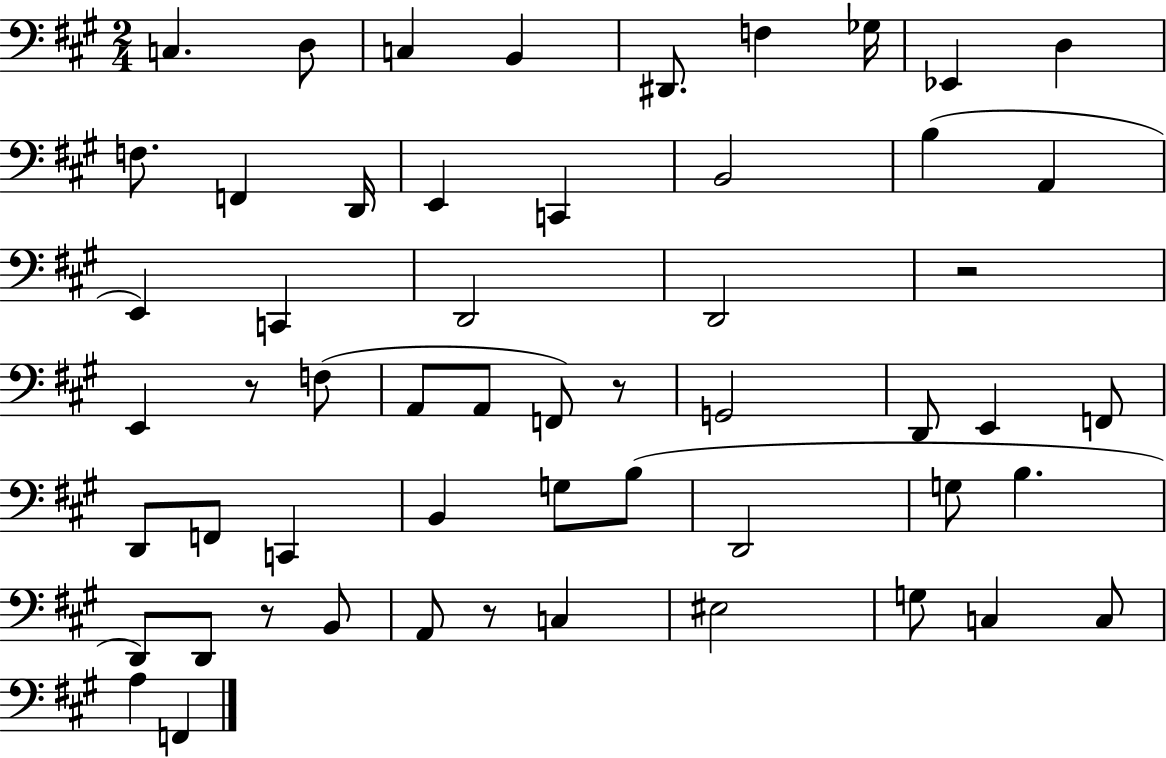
{
  \clef bass
  \numericTimeSignature
  \time 2/4
  \key a \major
  c4. d8 | c4 b,4 | dis,8. f4 ges16 | ees,4 d4 | \break f8. f,4 d,16 | e,4 c,4 | b,2 | b4( a,4 | \break e,4) c,4 | d,2 | d,2 | r2 | \break e,4 r8 f8( | a,8 a,8 f,8) r8 | g,2 | d,8 e,4 f,8 | \break d,8 f,8 c,4 | b,4 g8 b8( | d,2 | g8 b4. | \break d,8) d,8 r8 b,8 | a,8 r8 c4 | eis2 | g8 c4 c8 | \break a4 f,4 | \bar "|."
}